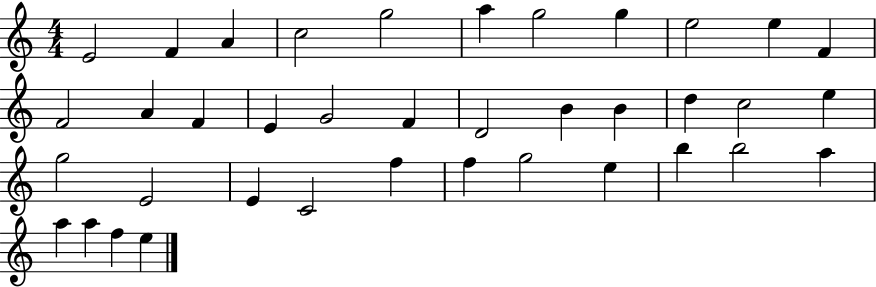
E4/h F4/q A4/q C5/h G5/h A5/q G5/h G5/q E5/h E5/q F4/q F4/h A4/q F4/q E4/q G4/h F4/q D4/h B4/q B4/q D5/q C5/h E5/q G5/h E4/h E4/q C4/h F5/q F5/q G5/h E5/q B5/q B5/h A5/q A5/q A5/q F5/q E5/q